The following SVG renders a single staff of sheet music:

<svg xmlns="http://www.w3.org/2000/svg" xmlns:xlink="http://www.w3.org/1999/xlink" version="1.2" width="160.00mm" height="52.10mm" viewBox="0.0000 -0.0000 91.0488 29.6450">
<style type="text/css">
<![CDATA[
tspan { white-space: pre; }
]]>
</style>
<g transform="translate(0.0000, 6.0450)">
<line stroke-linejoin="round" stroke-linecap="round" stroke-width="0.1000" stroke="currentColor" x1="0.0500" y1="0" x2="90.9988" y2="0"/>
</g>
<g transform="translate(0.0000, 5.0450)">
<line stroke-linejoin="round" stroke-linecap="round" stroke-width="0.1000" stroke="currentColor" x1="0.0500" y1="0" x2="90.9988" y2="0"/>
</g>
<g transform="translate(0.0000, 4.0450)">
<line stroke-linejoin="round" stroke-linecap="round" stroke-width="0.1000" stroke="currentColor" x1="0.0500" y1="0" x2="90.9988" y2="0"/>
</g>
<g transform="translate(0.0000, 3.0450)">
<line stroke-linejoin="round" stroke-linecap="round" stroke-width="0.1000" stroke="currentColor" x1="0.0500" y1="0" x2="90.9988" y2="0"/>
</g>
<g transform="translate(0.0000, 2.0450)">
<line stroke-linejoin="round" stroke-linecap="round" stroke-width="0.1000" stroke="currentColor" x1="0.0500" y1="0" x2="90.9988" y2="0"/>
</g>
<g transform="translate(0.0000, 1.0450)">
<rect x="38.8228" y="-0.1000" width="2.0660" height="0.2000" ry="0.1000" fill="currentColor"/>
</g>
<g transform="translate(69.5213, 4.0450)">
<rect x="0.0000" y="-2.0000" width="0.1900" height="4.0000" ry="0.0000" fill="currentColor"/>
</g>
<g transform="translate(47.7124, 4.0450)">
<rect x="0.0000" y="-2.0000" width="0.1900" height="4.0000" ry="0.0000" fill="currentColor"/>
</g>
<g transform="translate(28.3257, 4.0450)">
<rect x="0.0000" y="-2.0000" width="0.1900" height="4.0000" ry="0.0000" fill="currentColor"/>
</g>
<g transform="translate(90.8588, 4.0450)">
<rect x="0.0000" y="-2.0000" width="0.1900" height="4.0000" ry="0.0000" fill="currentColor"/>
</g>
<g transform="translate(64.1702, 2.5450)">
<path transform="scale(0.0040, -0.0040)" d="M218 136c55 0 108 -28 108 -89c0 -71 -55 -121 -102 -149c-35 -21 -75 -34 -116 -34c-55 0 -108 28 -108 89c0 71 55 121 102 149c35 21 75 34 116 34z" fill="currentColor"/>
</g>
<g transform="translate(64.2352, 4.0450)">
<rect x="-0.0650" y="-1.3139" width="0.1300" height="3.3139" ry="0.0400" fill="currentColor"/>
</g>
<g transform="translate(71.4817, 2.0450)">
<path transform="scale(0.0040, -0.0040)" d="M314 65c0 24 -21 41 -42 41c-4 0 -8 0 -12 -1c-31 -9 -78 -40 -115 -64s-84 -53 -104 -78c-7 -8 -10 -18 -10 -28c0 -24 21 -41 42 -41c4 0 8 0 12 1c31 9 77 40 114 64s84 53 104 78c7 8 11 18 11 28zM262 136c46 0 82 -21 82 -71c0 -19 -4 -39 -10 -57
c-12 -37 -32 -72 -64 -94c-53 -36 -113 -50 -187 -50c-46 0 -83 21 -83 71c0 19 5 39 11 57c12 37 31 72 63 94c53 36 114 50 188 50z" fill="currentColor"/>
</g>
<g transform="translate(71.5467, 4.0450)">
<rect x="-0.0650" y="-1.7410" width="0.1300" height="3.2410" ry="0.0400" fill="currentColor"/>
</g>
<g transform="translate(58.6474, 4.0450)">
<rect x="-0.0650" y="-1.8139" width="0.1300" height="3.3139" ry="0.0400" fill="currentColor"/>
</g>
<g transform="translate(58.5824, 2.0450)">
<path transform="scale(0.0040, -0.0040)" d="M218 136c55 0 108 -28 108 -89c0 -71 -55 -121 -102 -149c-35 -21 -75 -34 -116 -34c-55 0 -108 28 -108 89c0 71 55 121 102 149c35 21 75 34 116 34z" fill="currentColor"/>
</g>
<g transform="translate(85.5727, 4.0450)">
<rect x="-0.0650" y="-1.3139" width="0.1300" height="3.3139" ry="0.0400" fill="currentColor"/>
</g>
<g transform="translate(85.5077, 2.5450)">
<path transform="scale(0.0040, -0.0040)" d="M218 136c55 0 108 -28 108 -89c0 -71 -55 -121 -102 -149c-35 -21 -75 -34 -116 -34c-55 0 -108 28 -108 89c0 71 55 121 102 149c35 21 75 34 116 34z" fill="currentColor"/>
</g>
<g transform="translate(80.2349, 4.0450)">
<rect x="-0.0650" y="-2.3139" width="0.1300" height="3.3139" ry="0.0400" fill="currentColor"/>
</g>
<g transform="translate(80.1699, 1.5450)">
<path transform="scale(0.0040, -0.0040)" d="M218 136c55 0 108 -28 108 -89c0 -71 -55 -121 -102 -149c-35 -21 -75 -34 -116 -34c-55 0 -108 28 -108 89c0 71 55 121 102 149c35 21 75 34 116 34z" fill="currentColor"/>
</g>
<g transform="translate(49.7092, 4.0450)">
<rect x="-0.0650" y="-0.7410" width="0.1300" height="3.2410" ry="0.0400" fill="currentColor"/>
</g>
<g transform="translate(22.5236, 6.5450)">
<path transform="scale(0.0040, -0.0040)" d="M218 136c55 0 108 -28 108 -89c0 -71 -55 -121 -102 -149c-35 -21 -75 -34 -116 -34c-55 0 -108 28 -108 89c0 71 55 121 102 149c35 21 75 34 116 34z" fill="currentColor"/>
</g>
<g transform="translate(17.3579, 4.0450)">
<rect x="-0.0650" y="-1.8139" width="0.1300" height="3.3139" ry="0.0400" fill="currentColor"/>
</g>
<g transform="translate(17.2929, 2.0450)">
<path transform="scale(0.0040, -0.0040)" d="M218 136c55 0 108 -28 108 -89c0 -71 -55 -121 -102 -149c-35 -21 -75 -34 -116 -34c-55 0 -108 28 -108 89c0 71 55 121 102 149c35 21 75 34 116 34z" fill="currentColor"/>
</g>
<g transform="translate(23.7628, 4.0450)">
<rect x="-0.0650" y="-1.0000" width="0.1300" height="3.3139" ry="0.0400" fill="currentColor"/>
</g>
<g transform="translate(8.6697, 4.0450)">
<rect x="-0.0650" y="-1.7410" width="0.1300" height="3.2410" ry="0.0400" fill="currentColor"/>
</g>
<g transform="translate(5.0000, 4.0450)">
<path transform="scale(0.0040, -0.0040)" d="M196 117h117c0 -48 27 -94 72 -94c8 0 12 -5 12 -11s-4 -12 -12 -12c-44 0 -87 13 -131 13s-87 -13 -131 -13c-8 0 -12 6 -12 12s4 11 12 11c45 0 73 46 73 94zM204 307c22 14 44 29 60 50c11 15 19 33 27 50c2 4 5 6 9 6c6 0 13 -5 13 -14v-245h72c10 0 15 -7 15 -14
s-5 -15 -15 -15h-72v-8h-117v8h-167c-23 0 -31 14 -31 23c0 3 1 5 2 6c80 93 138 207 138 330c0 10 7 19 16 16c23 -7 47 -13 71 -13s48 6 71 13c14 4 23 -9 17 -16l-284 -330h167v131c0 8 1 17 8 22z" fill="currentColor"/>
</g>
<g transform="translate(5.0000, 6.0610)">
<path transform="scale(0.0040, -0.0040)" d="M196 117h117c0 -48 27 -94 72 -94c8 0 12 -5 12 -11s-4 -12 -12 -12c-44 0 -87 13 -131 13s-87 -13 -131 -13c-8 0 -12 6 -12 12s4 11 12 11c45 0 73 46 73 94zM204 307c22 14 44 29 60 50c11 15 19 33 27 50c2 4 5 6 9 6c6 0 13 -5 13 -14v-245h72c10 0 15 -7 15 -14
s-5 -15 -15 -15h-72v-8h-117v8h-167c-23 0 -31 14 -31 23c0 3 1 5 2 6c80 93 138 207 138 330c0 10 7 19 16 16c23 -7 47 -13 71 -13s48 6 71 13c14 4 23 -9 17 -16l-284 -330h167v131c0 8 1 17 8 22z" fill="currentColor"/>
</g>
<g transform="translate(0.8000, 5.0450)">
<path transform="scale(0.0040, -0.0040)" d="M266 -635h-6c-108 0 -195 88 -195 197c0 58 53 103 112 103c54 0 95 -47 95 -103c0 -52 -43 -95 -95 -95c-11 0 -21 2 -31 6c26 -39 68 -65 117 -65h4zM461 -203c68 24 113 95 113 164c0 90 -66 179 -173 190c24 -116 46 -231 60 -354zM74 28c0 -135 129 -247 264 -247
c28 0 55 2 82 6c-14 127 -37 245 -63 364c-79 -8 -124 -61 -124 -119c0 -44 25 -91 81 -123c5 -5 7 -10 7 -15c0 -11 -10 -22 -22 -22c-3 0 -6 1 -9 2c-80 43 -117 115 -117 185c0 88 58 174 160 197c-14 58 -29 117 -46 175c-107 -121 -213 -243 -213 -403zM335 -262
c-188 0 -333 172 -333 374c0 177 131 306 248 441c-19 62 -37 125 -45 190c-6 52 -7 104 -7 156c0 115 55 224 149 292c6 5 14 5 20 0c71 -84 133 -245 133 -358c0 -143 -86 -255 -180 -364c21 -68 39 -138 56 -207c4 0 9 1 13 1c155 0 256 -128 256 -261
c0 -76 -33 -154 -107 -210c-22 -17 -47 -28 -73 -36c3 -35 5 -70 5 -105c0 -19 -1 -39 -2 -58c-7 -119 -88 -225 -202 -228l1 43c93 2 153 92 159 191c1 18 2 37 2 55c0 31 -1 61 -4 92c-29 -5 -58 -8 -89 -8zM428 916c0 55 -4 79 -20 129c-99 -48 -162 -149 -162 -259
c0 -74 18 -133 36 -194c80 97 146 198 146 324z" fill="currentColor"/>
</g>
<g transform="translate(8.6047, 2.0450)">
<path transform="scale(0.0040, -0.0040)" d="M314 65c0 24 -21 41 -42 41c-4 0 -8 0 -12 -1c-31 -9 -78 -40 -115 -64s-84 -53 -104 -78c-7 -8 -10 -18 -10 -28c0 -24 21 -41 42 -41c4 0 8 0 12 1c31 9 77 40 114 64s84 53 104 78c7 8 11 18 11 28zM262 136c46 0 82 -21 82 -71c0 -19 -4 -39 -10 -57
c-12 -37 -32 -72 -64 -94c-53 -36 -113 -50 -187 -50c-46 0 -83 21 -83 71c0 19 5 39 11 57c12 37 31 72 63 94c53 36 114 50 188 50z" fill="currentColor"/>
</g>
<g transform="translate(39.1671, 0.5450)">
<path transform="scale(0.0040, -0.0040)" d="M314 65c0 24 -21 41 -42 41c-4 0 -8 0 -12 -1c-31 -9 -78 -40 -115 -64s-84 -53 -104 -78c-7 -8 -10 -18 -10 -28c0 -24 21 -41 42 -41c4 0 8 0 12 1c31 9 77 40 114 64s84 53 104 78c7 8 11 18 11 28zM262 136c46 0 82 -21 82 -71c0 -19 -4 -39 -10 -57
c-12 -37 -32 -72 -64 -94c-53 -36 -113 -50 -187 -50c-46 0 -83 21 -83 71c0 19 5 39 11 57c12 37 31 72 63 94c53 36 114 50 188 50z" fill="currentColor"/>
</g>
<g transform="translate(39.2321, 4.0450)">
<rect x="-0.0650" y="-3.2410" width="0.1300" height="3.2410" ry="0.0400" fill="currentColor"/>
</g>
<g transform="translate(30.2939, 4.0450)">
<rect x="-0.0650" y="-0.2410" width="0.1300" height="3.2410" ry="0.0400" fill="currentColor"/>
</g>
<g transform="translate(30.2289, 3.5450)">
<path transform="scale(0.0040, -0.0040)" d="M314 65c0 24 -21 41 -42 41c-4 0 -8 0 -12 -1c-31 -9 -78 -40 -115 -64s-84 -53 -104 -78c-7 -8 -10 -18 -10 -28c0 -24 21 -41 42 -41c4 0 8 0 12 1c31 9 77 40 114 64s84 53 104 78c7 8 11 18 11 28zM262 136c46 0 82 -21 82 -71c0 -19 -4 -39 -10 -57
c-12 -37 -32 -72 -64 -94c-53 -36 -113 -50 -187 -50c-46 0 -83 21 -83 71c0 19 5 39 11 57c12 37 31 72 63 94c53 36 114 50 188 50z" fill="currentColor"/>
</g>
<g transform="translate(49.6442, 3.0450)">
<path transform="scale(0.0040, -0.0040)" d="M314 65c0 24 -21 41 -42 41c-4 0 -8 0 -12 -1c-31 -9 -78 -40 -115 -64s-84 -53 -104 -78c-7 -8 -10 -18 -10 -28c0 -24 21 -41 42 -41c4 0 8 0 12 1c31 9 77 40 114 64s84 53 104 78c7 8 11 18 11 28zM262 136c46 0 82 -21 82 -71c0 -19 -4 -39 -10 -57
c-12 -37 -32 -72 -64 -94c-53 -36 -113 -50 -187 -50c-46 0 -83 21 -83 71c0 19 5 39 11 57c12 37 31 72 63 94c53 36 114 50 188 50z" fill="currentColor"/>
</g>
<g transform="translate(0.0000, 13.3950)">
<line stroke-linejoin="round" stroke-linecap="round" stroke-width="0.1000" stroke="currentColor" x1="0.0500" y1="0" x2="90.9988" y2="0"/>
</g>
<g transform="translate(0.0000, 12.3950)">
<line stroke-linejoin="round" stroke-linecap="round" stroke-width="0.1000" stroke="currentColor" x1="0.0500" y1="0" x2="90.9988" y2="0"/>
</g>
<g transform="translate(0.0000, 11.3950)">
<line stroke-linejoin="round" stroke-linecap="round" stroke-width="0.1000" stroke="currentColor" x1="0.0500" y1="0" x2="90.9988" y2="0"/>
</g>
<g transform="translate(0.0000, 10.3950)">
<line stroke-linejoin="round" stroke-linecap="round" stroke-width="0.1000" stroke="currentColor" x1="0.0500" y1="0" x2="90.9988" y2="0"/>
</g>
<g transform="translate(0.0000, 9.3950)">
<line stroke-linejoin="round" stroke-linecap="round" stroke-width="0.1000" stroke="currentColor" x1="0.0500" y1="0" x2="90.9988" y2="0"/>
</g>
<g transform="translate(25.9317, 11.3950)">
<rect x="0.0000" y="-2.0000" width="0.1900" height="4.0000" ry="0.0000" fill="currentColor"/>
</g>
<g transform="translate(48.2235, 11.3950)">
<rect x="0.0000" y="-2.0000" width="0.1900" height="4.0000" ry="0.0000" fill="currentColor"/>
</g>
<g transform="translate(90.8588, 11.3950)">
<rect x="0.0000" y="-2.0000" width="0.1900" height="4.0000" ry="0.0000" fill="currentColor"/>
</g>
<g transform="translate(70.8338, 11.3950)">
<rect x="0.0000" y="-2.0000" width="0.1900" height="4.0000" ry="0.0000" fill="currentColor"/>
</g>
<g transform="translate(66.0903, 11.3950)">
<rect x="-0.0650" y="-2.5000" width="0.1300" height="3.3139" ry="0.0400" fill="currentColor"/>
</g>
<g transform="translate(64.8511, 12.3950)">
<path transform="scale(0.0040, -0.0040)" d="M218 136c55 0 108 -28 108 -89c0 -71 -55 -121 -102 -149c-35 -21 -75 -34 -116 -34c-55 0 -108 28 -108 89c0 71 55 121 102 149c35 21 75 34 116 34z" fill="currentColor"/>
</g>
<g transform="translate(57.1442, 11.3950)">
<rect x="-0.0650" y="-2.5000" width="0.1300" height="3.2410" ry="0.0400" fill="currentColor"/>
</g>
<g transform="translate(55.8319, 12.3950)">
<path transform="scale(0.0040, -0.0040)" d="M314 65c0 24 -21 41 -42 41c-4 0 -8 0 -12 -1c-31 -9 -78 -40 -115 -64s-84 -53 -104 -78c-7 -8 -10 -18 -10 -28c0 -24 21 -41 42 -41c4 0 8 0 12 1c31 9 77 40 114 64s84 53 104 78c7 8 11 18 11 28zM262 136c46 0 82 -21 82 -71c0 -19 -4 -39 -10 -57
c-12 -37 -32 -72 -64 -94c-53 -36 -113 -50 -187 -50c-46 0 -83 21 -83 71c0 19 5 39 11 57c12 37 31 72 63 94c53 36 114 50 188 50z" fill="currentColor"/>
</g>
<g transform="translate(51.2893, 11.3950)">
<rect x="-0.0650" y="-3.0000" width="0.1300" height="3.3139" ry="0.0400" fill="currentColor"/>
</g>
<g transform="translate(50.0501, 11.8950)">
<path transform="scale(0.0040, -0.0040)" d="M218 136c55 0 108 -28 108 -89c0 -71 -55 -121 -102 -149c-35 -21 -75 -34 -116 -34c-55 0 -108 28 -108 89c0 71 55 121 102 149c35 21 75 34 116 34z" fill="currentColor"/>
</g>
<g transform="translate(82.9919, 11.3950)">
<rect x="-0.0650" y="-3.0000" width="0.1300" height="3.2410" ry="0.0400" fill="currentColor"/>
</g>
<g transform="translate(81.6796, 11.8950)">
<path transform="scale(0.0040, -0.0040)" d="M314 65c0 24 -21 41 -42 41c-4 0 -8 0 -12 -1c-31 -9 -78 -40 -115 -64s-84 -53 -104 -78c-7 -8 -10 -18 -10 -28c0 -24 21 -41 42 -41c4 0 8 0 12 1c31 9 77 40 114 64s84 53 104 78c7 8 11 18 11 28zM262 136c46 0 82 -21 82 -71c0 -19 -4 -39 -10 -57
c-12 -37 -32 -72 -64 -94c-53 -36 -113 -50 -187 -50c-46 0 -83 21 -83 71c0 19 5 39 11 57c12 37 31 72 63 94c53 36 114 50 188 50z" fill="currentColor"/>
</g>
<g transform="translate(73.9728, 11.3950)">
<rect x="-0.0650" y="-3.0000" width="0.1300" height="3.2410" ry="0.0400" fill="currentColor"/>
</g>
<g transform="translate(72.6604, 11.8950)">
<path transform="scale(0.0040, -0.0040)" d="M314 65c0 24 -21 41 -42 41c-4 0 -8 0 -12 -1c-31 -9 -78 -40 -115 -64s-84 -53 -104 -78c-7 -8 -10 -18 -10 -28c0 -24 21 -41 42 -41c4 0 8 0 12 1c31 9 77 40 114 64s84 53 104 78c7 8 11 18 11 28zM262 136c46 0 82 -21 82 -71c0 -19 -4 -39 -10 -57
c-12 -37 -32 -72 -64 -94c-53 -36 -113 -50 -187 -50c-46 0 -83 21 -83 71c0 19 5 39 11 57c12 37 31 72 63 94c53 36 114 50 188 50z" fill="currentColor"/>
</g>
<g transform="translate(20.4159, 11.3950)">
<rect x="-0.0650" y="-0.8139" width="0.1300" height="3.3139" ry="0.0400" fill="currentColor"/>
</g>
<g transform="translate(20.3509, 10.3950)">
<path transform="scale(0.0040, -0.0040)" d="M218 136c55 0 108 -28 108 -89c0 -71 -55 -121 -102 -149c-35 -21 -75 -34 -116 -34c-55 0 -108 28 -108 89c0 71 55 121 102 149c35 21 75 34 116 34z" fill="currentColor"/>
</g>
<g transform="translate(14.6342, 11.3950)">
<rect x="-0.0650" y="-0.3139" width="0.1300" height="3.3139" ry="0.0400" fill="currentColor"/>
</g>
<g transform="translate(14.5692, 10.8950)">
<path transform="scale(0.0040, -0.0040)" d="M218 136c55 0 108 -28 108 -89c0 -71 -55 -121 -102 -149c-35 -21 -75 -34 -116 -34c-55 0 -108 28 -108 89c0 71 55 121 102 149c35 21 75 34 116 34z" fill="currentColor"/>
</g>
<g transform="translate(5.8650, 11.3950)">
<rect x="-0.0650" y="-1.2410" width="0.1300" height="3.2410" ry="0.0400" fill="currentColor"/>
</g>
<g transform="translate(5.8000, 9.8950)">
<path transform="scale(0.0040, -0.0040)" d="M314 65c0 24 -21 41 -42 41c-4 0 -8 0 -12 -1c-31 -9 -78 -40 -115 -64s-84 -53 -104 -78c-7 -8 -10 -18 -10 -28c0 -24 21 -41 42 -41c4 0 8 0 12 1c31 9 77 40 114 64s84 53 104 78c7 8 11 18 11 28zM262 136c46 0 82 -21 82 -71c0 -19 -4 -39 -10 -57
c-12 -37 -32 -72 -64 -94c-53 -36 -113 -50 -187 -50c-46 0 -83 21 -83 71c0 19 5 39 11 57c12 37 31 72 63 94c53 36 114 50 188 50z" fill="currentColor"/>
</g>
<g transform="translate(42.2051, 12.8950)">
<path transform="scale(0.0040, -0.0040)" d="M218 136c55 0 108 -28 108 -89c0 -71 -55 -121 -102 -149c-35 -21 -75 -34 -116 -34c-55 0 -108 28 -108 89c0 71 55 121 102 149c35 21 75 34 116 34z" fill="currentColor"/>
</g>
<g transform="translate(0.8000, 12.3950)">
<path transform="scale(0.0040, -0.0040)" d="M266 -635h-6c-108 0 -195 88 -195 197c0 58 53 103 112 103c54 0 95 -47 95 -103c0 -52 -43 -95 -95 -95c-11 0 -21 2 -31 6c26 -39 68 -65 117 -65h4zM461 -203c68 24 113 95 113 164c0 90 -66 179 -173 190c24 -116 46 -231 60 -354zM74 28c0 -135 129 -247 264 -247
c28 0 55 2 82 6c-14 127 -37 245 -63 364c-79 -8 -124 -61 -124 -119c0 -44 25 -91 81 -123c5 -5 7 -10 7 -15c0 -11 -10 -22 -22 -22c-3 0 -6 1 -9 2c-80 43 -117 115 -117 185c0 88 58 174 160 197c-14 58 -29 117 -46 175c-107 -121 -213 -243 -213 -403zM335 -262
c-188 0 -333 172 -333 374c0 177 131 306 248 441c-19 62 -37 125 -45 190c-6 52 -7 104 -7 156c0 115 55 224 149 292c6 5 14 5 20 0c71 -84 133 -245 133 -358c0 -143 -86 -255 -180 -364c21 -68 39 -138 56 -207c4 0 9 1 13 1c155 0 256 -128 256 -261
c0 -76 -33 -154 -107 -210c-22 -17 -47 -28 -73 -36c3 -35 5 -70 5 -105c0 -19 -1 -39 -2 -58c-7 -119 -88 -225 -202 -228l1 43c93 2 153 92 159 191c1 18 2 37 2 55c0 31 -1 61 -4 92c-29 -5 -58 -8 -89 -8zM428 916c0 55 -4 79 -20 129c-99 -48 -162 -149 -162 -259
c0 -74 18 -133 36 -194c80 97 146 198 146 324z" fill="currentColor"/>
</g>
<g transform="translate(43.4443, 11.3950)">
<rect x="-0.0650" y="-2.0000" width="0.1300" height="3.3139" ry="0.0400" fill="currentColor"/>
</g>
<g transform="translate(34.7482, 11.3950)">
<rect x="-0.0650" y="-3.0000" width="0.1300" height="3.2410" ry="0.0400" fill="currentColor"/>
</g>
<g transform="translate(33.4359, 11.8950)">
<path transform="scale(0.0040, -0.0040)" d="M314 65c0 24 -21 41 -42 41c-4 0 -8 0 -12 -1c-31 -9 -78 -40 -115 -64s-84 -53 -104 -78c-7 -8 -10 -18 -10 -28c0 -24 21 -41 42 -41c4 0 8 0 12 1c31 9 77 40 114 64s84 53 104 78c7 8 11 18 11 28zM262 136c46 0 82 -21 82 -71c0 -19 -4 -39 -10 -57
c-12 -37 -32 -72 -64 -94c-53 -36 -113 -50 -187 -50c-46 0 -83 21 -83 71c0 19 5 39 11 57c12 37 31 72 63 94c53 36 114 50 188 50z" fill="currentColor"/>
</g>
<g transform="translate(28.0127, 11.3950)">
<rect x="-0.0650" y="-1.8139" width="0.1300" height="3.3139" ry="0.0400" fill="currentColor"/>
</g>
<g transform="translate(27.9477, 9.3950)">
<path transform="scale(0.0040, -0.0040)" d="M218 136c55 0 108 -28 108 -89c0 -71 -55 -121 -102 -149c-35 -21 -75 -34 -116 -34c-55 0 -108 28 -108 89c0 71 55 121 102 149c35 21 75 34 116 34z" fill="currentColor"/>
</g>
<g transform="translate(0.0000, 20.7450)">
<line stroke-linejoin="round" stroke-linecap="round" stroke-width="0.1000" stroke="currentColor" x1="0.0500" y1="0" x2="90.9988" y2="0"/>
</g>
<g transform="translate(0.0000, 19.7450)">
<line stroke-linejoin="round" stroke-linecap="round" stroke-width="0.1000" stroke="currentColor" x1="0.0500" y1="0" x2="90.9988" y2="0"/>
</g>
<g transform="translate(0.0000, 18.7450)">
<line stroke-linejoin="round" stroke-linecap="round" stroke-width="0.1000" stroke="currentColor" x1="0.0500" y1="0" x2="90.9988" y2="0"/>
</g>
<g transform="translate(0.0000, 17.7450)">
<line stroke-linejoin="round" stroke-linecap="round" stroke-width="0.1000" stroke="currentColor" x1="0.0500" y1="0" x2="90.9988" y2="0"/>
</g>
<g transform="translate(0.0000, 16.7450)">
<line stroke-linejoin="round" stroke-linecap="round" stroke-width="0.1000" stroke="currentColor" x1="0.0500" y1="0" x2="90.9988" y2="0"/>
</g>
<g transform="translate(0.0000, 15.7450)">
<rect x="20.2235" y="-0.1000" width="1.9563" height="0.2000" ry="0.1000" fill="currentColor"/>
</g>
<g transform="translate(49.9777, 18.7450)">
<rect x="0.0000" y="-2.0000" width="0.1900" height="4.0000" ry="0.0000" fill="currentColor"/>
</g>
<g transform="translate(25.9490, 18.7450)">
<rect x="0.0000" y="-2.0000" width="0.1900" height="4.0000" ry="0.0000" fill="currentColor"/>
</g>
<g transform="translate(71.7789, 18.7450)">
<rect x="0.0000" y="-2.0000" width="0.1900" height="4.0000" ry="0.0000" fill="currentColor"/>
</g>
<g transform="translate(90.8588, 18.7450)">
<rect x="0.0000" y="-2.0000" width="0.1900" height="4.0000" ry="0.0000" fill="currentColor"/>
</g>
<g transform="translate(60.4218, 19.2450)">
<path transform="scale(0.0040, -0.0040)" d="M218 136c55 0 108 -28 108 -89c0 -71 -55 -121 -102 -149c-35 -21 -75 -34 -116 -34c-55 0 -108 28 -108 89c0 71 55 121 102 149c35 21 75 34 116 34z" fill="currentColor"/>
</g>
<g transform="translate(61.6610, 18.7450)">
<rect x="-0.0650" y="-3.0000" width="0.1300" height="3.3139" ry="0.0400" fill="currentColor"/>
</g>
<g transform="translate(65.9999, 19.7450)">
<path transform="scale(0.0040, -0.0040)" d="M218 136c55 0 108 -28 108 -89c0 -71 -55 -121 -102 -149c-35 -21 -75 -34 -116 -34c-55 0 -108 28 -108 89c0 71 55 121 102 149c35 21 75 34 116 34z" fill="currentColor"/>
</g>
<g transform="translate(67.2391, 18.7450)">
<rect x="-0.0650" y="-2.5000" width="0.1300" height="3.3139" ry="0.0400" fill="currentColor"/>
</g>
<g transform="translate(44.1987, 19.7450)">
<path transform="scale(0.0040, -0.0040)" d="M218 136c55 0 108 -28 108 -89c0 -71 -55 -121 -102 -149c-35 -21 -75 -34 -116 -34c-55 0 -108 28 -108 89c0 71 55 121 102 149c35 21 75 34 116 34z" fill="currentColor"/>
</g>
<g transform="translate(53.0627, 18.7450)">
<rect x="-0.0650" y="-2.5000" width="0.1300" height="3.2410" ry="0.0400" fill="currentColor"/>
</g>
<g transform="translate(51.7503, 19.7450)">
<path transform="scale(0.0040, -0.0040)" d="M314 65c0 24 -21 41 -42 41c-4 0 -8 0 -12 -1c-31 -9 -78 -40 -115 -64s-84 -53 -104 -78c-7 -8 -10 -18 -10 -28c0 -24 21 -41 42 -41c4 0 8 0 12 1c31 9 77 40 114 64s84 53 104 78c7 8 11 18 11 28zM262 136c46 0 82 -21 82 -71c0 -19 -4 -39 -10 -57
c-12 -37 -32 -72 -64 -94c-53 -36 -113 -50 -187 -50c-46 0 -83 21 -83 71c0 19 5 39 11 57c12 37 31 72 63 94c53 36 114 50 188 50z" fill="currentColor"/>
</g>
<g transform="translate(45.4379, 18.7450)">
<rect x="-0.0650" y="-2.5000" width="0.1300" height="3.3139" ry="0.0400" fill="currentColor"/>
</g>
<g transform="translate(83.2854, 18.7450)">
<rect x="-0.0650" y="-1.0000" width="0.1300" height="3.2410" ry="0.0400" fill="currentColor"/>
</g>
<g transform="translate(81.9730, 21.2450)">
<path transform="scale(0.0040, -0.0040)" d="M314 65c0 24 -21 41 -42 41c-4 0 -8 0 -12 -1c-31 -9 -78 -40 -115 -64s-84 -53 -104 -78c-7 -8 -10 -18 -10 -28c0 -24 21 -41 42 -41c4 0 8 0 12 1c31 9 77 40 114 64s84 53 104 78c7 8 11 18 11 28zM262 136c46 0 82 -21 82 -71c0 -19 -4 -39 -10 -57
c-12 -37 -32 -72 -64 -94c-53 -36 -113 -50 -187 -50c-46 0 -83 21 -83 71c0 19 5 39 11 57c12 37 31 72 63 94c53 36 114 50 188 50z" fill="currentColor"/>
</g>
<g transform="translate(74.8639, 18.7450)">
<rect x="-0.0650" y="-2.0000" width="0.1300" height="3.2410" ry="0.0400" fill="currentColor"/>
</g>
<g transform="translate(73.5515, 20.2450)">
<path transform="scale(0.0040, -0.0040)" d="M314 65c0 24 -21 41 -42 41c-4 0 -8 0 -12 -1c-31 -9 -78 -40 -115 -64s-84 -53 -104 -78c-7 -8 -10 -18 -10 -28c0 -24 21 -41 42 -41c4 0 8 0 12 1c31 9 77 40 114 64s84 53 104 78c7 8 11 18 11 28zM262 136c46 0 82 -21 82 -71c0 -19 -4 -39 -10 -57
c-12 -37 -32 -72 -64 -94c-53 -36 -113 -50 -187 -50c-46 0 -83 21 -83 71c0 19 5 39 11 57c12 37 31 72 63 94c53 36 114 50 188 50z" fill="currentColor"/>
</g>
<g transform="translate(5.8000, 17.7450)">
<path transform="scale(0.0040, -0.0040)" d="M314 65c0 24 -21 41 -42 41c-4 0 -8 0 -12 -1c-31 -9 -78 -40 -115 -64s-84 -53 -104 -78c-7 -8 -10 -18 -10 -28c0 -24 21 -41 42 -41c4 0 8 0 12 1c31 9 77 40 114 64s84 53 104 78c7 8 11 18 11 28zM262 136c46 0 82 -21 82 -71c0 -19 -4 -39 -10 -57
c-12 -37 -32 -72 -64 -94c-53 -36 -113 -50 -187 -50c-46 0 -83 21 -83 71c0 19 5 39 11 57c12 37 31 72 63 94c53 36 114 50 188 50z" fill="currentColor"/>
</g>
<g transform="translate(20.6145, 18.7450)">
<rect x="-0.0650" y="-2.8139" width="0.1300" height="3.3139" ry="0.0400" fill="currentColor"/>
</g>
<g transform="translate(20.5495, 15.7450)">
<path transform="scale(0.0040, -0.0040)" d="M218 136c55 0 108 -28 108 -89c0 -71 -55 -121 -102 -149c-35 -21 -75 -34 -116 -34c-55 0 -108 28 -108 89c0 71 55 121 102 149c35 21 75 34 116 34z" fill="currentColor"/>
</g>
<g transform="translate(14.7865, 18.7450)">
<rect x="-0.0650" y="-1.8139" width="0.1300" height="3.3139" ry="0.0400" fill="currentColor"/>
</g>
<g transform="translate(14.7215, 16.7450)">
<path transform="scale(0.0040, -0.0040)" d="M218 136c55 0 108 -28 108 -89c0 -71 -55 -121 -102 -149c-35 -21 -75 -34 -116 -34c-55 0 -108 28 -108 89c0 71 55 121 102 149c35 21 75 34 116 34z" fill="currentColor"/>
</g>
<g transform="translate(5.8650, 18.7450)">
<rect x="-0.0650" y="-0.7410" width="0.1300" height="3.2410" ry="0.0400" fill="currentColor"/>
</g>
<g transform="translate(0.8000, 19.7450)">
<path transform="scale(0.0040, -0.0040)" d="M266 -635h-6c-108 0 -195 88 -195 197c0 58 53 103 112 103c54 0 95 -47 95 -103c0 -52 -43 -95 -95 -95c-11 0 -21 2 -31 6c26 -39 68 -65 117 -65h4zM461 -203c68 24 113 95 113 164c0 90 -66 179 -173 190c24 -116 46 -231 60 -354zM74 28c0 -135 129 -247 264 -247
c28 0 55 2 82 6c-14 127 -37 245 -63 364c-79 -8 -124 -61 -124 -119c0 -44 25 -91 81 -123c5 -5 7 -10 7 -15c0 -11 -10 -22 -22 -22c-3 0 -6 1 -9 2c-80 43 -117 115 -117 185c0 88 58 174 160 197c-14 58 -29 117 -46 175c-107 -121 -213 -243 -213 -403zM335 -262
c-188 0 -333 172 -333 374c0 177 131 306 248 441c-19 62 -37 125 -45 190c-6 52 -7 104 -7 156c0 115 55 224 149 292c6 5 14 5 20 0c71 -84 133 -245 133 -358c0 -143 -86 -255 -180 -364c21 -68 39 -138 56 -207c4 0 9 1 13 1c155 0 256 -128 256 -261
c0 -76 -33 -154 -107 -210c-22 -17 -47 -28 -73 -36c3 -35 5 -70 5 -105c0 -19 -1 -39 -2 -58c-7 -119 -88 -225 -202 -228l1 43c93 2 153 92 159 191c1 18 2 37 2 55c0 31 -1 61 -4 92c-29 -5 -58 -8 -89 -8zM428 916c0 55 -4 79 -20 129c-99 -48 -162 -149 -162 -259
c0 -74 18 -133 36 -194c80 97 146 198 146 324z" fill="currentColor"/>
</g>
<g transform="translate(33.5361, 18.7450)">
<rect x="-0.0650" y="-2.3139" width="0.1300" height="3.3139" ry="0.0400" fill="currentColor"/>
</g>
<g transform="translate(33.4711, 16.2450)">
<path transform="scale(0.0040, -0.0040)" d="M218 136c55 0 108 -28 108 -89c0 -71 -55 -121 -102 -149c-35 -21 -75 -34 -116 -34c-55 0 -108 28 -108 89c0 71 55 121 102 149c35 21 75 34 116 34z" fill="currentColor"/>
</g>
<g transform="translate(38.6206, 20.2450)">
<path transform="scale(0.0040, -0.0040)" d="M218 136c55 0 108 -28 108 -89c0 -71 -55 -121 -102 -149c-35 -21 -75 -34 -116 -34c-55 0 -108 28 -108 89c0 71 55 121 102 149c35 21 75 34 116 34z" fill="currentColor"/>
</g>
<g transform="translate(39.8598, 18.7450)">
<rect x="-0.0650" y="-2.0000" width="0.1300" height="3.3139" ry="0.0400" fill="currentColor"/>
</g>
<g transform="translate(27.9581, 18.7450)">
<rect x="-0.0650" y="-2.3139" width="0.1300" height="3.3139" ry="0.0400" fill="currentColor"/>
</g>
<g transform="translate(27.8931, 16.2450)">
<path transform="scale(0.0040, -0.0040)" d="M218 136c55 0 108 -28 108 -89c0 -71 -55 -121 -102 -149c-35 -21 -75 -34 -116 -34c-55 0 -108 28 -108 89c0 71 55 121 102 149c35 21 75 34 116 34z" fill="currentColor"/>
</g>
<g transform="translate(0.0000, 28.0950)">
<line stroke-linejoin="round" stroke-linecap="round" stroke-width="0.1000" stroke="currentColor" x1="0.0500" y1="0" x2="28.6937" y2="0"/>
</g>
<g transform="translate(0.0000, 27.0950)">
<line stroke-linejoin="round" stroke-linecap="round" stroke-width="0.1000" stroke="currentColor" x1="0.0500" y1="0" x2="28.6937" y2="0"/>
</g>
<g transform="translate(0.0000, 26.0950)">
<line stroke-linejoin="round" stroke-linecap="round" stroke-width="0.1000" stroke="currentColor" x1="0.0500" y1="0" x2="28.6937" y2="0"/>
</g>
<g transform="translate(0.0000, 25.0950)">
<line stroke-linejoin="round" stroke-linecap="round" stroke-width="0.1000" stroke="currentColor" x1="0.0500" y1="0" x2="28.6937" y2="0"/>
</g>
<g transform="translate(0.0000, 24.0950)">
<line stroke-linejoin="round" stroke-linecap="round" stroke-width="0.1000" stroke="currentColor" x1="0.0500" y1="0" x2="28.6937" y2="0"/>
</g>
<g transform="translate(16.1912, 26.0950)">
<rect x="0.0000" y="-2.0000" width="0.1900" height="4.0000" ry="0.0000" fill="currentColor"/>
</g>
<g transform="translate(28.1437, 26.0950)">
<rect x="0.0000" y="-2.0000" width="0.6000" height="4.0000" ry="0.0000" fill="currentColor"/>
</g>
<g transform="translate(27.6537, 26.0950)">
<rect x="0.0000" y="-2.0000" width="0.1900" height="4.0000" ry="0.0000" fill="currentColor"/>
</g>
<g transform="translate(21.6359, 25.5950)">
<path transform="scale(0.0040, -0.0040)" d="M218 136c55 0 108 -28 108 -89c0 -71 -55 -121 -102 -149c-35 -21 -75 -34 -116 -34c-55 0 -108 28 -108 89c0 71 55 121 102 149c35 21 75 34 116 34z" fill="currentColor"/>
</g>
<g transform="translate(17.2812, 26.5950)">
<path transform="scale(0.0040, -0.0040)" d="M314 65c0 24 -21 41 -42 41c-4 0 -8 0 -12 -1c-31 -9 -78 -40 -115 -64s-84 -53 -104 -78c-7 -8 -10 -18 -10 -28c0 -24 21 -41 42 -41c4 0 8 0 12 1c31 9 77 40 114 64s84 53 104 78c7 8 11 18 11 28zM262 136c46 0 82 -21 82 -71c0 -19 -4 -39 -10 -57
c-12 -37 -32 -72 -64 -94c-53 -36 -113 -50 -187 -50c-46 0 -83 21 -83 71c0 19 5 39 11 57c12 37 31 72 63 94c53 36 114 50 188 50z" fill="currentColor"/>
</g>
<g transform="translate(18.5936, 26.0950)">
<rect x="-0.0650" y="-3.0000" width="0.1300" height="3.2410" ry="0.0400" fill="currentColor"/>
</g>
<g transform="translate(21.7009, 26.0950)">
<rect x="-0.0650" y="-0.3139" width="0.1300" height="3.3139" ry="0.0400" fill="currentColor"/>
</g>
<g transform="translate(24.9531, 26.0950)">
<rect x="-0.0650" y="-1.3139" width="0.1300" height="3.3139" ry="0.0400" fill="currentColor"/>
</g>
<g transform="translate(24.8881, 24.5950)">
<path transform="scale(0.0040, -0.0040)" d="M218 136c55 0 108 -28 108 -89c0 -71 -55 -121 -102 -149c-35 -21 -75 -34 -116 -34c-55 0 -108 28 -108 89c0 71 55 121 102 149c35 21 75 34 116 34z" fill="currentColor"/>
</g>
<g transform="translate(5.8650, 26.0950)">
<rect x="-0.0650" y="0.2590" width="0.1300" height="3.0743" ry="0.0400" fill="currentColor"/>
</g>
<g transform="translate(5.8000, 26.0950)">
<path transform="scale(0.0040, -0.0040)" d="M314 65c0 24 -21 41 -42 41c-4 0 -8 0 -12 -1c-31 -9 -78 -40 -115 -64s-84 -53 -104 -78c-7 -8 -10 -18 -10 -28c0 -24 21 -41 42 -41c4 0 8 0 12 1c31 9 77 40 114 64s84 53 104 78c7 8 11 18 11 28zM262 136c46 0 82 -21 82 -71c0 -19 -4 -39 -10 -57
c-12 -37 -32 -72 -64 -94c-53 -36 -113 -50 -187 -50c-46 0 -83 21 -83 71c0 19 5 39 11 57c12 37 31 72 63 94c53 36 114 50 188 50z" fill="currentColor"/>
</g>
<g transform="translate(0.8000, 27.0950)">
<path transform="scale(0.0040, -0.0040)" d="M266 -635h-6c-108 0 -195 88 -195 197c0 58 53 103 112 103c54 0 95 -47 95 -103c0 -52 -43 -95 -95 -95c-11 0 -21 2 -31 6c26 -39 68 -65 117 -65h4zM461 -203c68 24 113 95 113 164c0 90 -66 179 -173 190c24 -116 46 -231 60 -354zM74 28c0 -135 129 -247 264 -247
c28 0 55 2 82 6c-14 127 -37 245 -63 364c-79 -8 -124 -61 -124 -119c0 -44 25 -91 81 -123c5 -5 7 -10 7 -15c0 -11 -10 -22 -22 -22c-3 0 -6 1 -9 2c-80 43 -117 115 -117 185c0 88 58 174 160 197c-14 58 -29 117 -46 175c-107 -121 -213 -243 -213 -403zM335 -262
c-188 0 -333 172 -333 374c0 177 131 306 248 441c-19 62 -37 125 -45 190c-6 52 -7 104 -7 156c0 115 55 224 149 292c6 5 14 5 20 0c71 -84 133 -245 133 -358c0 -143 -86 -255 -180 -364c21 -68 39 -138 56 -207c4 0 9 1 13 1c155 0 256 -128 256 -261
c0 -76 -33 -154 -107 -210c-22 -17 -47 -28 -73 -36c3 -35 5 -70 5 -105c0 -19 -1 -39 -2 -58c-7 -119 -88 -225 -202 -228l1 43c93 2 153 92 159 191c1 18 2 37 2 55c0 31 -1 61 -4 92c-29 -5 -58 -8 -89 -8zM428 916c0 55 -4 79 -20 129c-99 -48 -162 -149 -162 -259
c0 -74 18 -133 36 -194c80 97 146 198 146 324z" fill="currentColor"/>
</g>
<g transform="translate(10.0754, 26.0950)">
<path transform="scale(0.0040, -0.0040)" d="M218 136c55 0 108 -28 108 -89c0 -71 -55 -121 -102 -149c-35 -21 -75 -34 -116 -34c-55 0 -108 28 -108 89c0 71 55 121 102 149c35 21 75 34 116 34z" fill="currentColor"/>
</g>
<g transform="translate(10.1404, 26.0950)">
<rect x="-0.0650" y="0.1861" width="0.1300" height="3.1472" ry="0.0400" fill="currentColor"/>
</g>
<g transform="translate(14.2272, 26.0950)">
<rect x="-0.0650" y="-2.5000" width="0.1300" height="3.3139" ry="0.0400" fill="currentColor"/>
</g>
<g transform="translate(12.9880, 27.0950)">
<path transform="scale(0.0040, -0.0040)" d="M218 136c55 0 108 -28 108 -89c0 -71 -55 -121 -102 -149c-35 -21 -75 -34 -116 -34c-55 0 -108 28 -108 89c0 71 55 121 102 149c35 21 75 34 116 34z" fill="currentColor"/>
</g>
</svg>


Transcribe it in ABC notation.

X:1
T:
M:4/4
L:1/8
K:C
f4 f2 D2 | c4 b4 | d4 f2 e2 | f4 g2 e2 |
e4 c2 d2 | f2 A4 F2 | A2 G4 G2 | A4 A4 |
d4 f2 a2 | g2 g2 F2 G2 | G4 A2 G2 | F4 D4 |
B4 B2 G2 | A4 c2 e2 |]